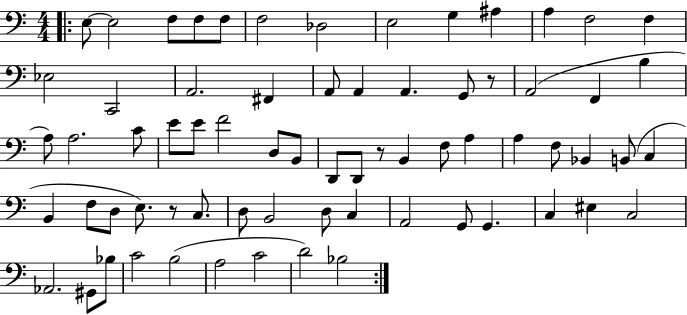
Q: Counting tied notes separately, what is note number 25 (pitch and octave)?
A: A3